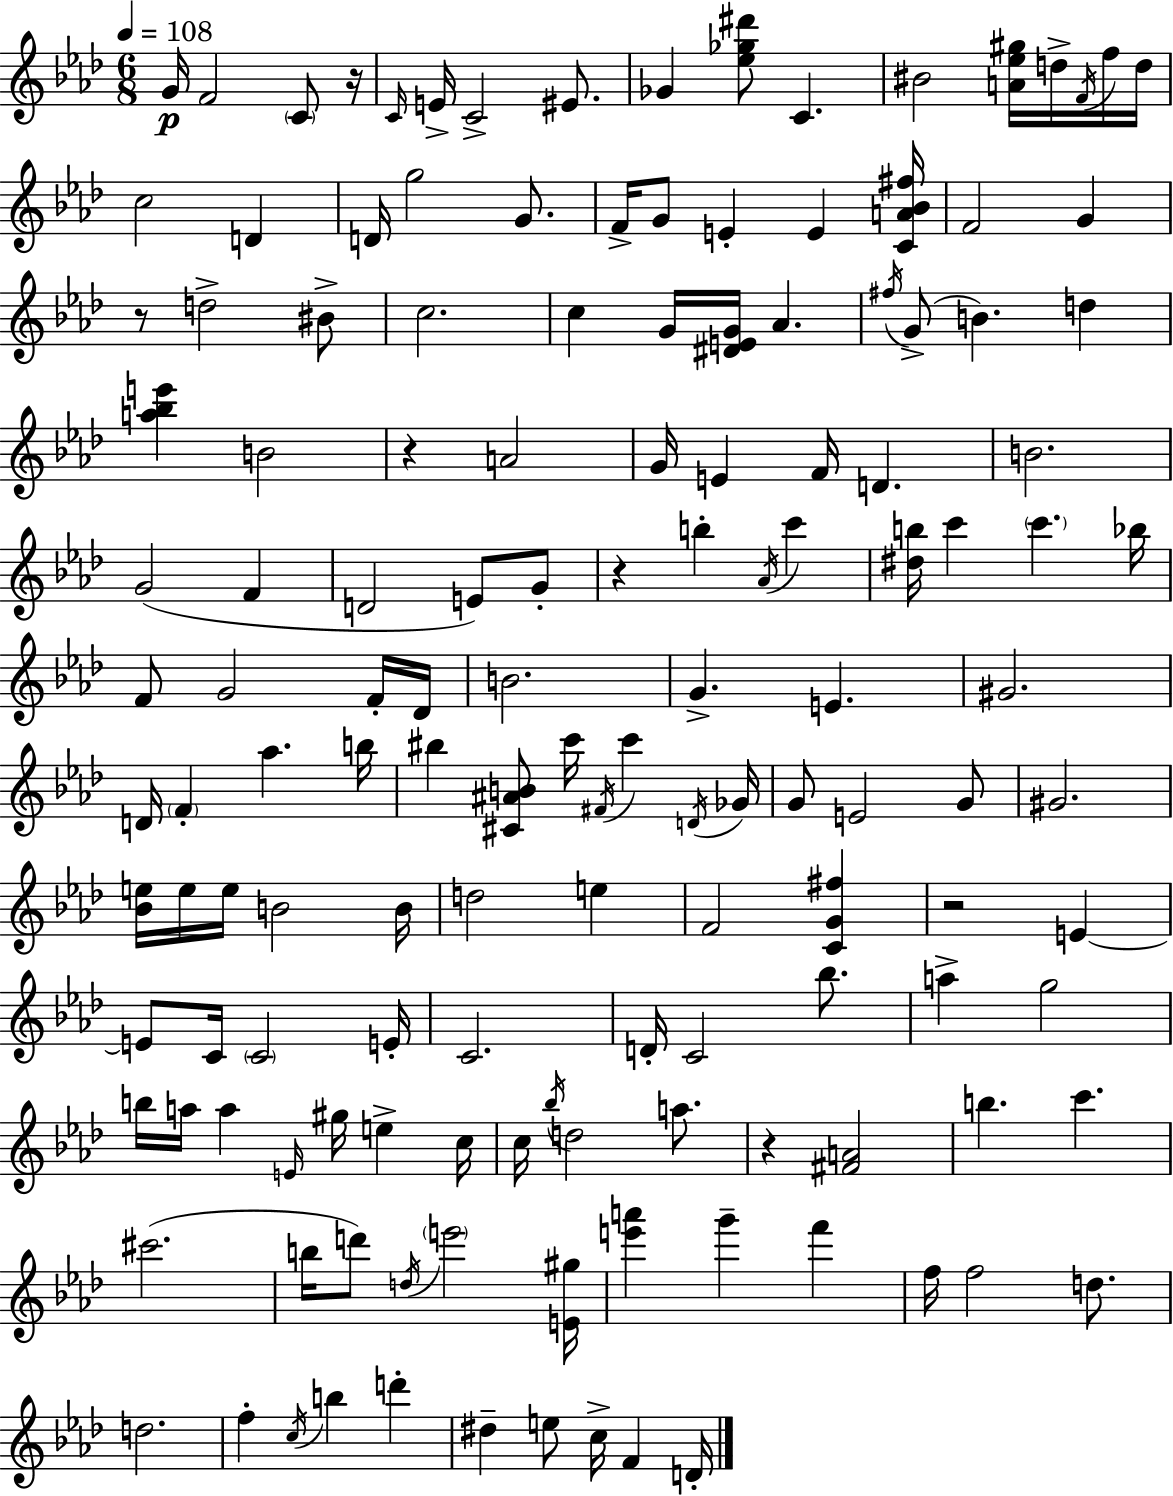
{
  \clef treble
  \numericTimeSignature
  \time 6/8
  \key f \minor
  \tempo 4 = 108
  g'16\p f'2 \parenthesize c'8 r16 | \grace { c'16 } e'16-> c'2-> eis'8. | ges'4 <ees'' ges'' dis'''>8 c'4. | bis'2 <a' ees'' gis''>16 d''16-> \acciaccatura { f'16 } f''16 d''16 | \break c''2 d'4 | d'16 g''2 g'8. | f'16-> g'8 e'4-. e'4 <c' a' bes' fis''>16 | f'2 g'4 | \break r8 d''2-> bis'8-> | c''2. | c''4 g'16 <dis' e' g'>16 aes'4. | \acciaccatura { fis''16 }( g'8-> b'4.) d''4 | \break <a'' bes'' e'''>4 b'2 | r4 a'2 | g'16 e'4 f'16 d'4. | b'2. | \break g'2( f'4 | d'2 e'8) g'8-. | r4 b''4-. \acciaccatura { aes'16 } c'''4 | <dis'' b''>16 c'''4 \parenthesize c'''4. bes''16 | \break f'8 g'2 f'16-. des'16 | b'2. | g'4.-> e'4. | gis'2. | \break d'16 \parenthesize f'4-. aes''4. b''16 | bis''4 <cis' ais' b'>8 c'''16 \acciaccatura { fis'16 } c'''4 \acciaccatura { d'16 } ges'16 | g'8 e'2 g'8 | gis'2. | \break <bes' e''>16 e''16 e''16 b'2 b'16 | d''2 e''4 | f'2 <c' g' fis''>4 | r2 e'4~ | \break e'8 c'16 \parenthesize c'2 e'16-. | c'2. | d'16-. c'2 bes''8. | a''4-> g''2 | \break b''16 a''16 a''4 \grace { e'16 } gis''16 e''4-> c''16 | c''16 \acciaccatura { bes''16 } d''2 a''8. | r4 <fis' a'>2 | b''4. c'''4. | \break cis'''2.( | b''16 d'''8) \acciaccatura { d''16 } \parenthesize e'''2 <e' gis''>16 | <e''' a'''>4 g'''4-- f'''4 | f''16 f''2 d''8. | \break d''2. | f''4-. \acciaccatura { c''16 } b''4 d'''4-. | dis''4-- e''8 c''16-> f'4 d'16-. | \bar "|."
}